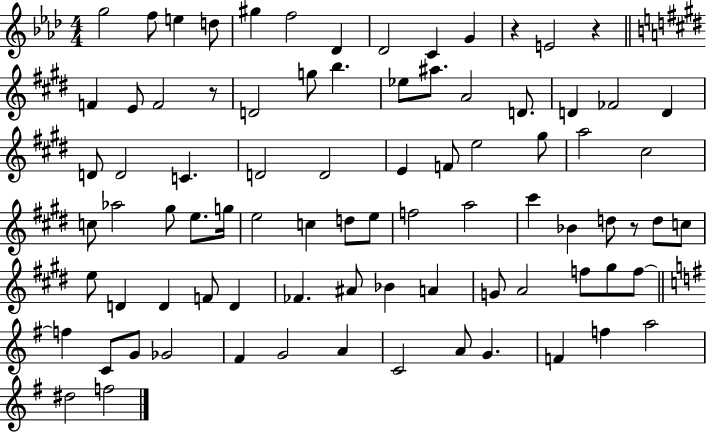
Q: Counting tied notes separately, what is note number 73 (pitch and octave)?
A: C4